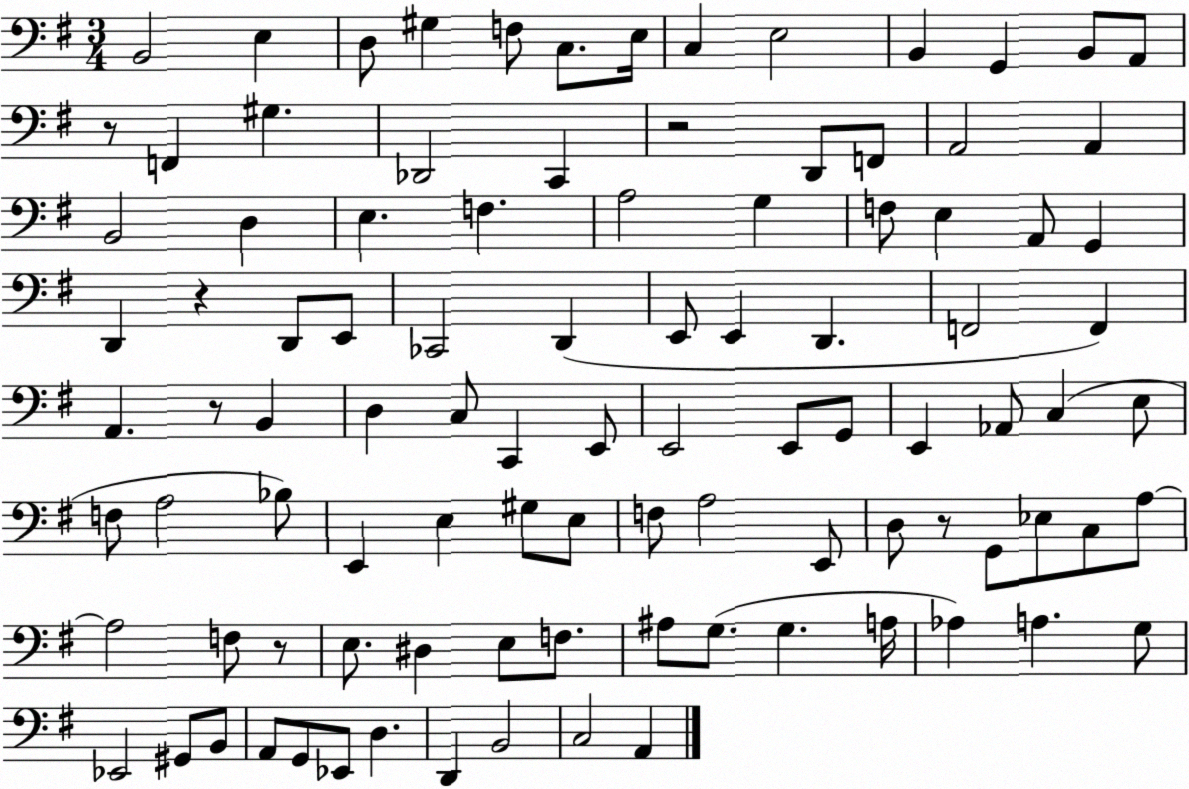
X:1
T:
M:3/4
L:1/8
K:G clef=bass
B,,4 E,2 | D, ^G,2 =F, C,3/2 E,/2 | C,2 E,4 | B,,2 G,,2 B,, A,, |
z =F,,2 ^G,3 | _D,,4 C,,2 | z4 D,, =F,, | A,,4 A,,2 |
B,,4 D,2 | E,3 =F,3 | A,4 G,2 | =F, E,2 A,, G,,2 |
D,,2 z2 D,, E,, | _C,,4 (D,,2 | E,, E,,2 D,,3 | =F,,4 =F,,2) |
A,,3 z B,,2 | D,2 C, C,,2 E,, | E,,4 E,, G,, | E,,2 _A,, (C,2 E, |
=F, A,4 _B,) | E,,2 E,2 ^G, E, | =F, A,4 E,, | D, z G,, _E, C, A,- |
A,4 =F, z | E,3/2 ^D,2 E, =F,3/2 | ^A, (G,3/2 G,3 =A,/2 | _A,2) =A,3 G, |
_E,,4 ^G,, B,, | A,, G,, _E,, D,3 | D,,2 B,,4 | C,4 A,,2 |]